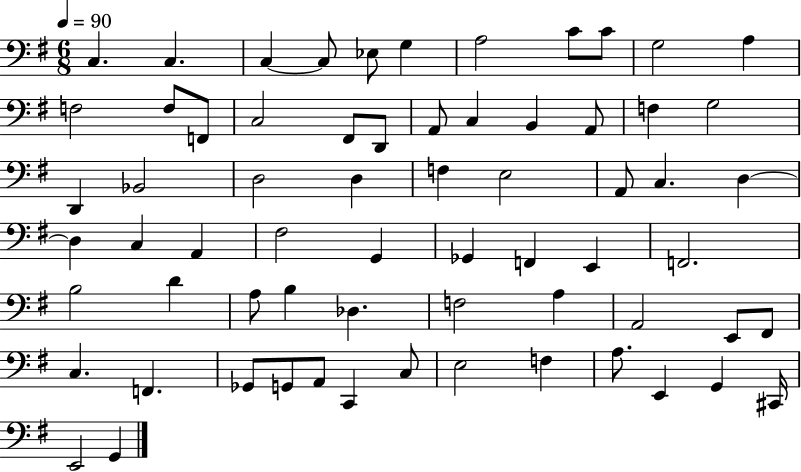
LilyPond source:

{
  \clef bass
  \numericTimeSignature
  \time 6/8
  \key g \major
  \tempo 4 = 90
  c4. c4. | c4~ c8 ees8 g4 | a2 c'8 c'8 | g2 a4 | \break f2 f8 f,8 | c2 fis,8 d,8 | a,8 c4 b,4 a,8 | f4 g2 | \break d,4 bes,2 | d2 d4 | f4 e2 | a,8 c4. d4~ | \break d4 c4 a,4 | fis2 g,4 | ges,4 f,4 e,4 | f,2. | \break b2 d'4 | a8 b4 des4. | f2 a4 | a,2 e,8 fis,8 | \break c4. f,4. | ges,8 g,8 a,8 c,4 c8 | e2 f4 | a8. e,4 g,4 cis,16 | \break e,2 g,4 | \bar "|."
}